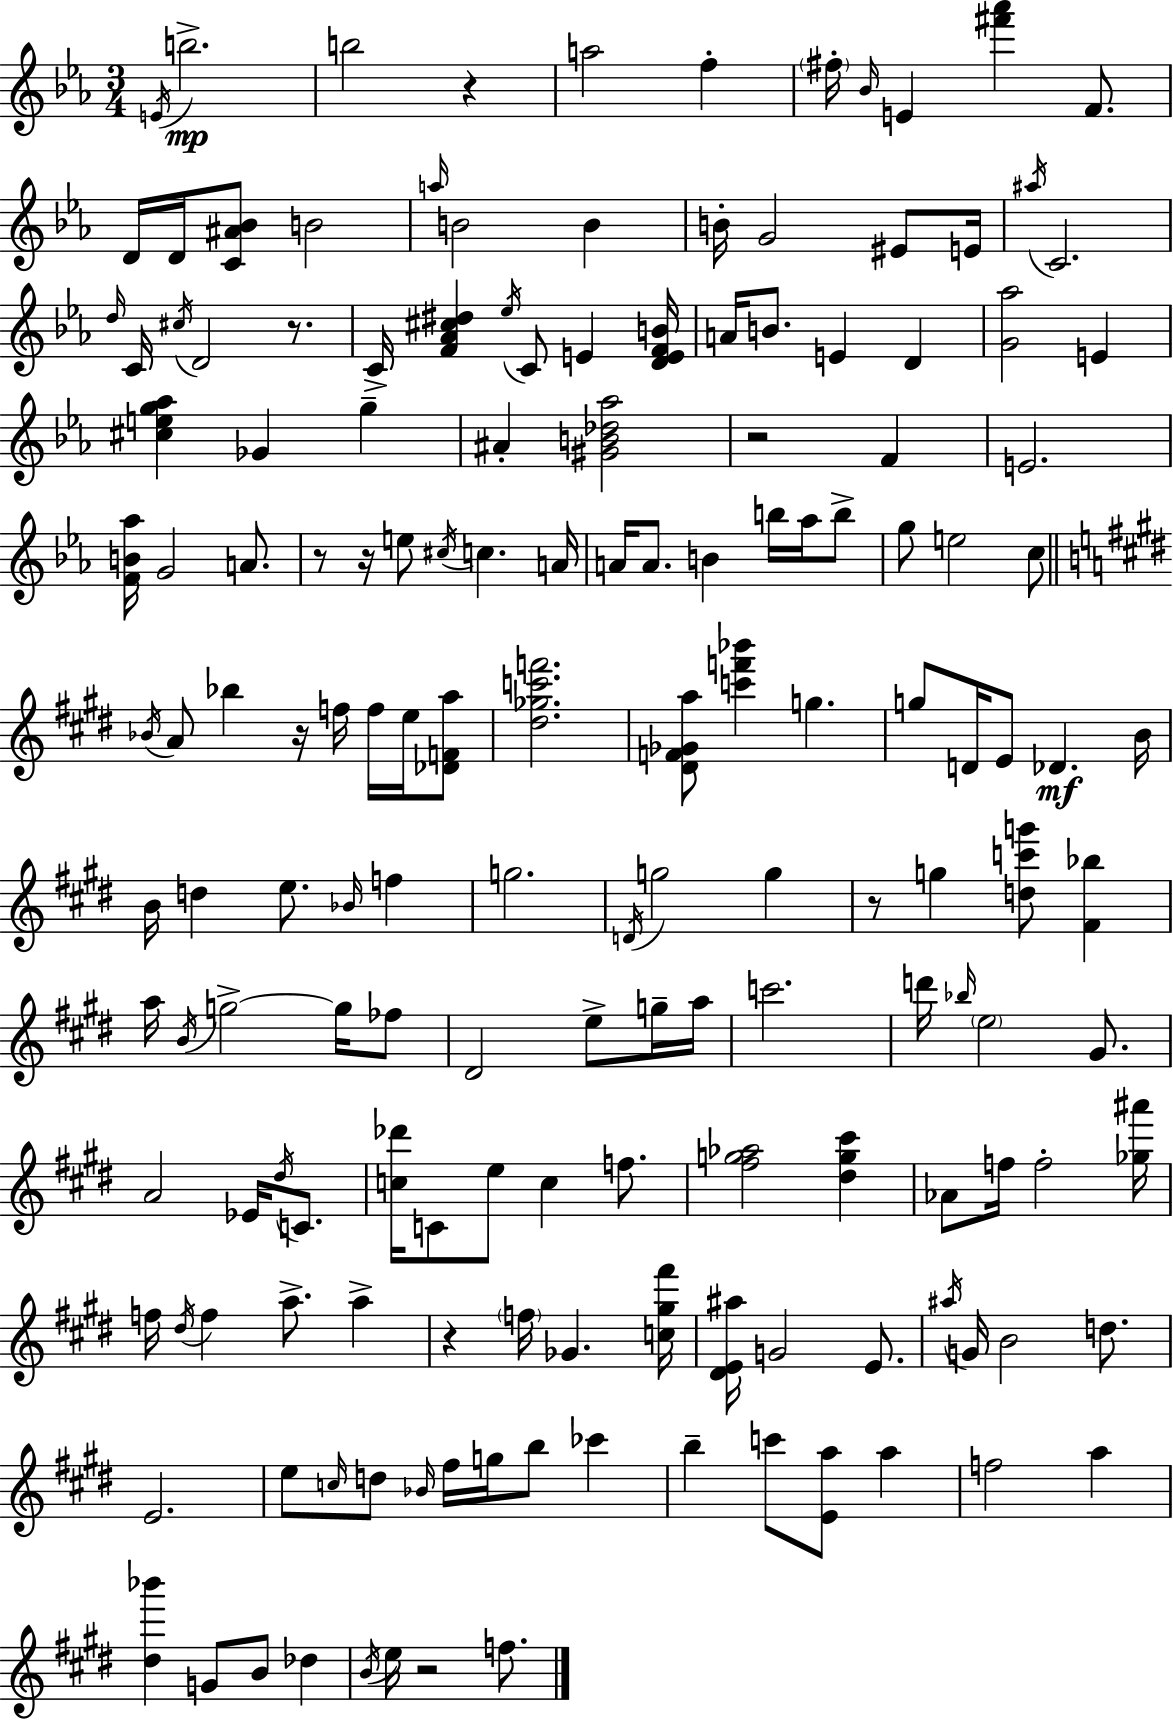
{E4/s} B5/h. B5/h R/q A5/h F5/q F#5/s {Bb4/s} E4/q [F#6,Ab6]/q F4/e. D4/s D4/s [C4,A#4,Bb4]/e B4/h {A5/s} B4/h B4/q B4/s G4/h E#4/e E4/s {A#5/s} C4/h. {D5/s} C4/s {C#5/s} D4/h R/e. C4/s [F4,Ab4,C#5,D#5]/q {Eb5/s} C4/e E4/q [D4,E4,F4,B4]/s A4/s B4/e. E4/q D4/q [G4,Ab5]/h E4/q [C#5,E5,G5,Ab5]/q Gb4/q G5/q A#4/q [G#4,B4,Db5,Ab5]/h R/h F4/q E4/h. [F4,B4,Ab5]/s G4/h A4/e. R/e R/s E5/e {C#5/s} C5/q. A4/s A4/s A4/e. B4/q B5/s Ab5/s B5/e G5/e E5/h C5/e {Bb4/s} A4/e Bb5/q R/s F5/s F5/s E5/s [Db4,F4,A5]/e [D#5,Gb5,C6,F6]/h. [D#4,F4,Gb4,A5]/e [C6,F6,Bb6]/q G5/q. G5/e D4/s E4/e Db4/q. B4/s B4/s D5/q E5/e. {Bb4/s} F5/q G5/h. {D4/s} G5/h G5/q R/e G5/q [D5,C6,G6]/e [F#4,Bb5]/q A5/s {B4/s} G5/h G5/s Fb5/e D#4/h E5/e G5/s A5/s C6/h. D6/s {Bb5/s} E5/h G#4/e. A4/h Eb4/s {D#5/s} C4/e. [C5,Db6]/s C4/e E5/e C5/q F5/e. [F#5,G5,Ab5]/h [D#5,G5,C#6]/q Ab4/e F5/s F5/h [Gb5,A#6]/s F5/s {D#5/s} F5/q A5/e. A5/q R/q F5/s Gb4/q. [C5,G#5,F#6]/s [D#4,E4,A#5]/s G4/h E4/e. {A#5/s} G4/s B4/h D5/e. E4/h. E5/e {C5/s} D5/e {Bb4/s} F#5/s G5/s B5/e Cb6/q B5/q C6/e [E4,A5]/e A5/q F5/h A5/q [D#5,Bb6]/q G4/e B4/e Db5/q {B4/s} E5/s R/h F5/e.